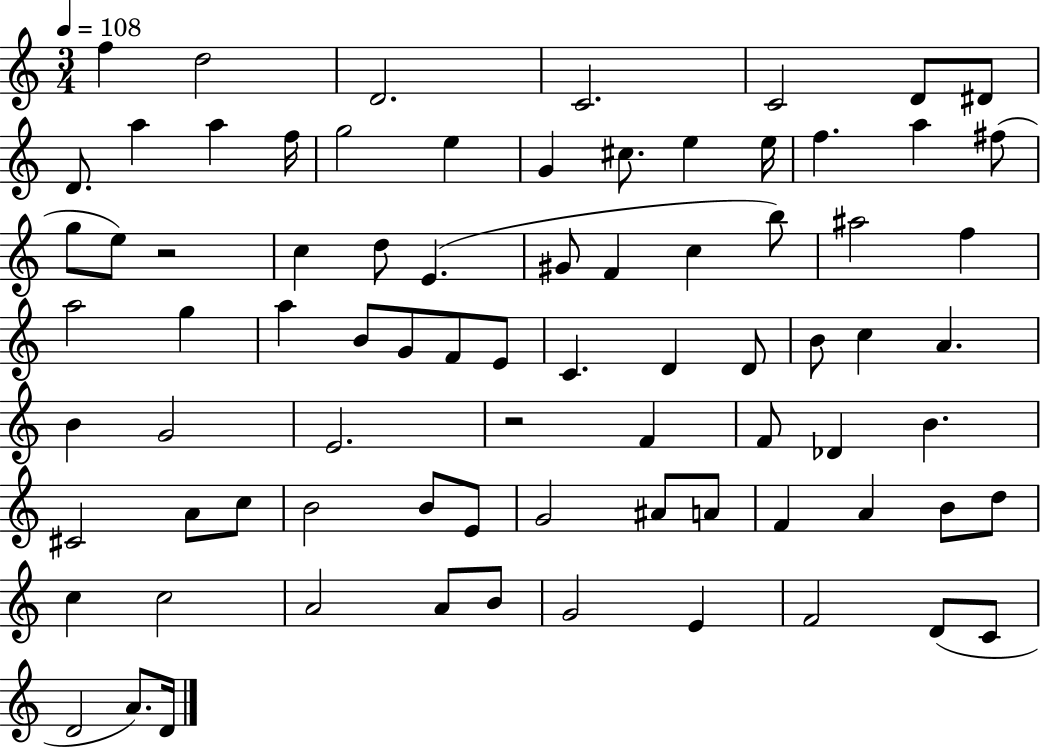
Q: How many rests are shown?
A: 2